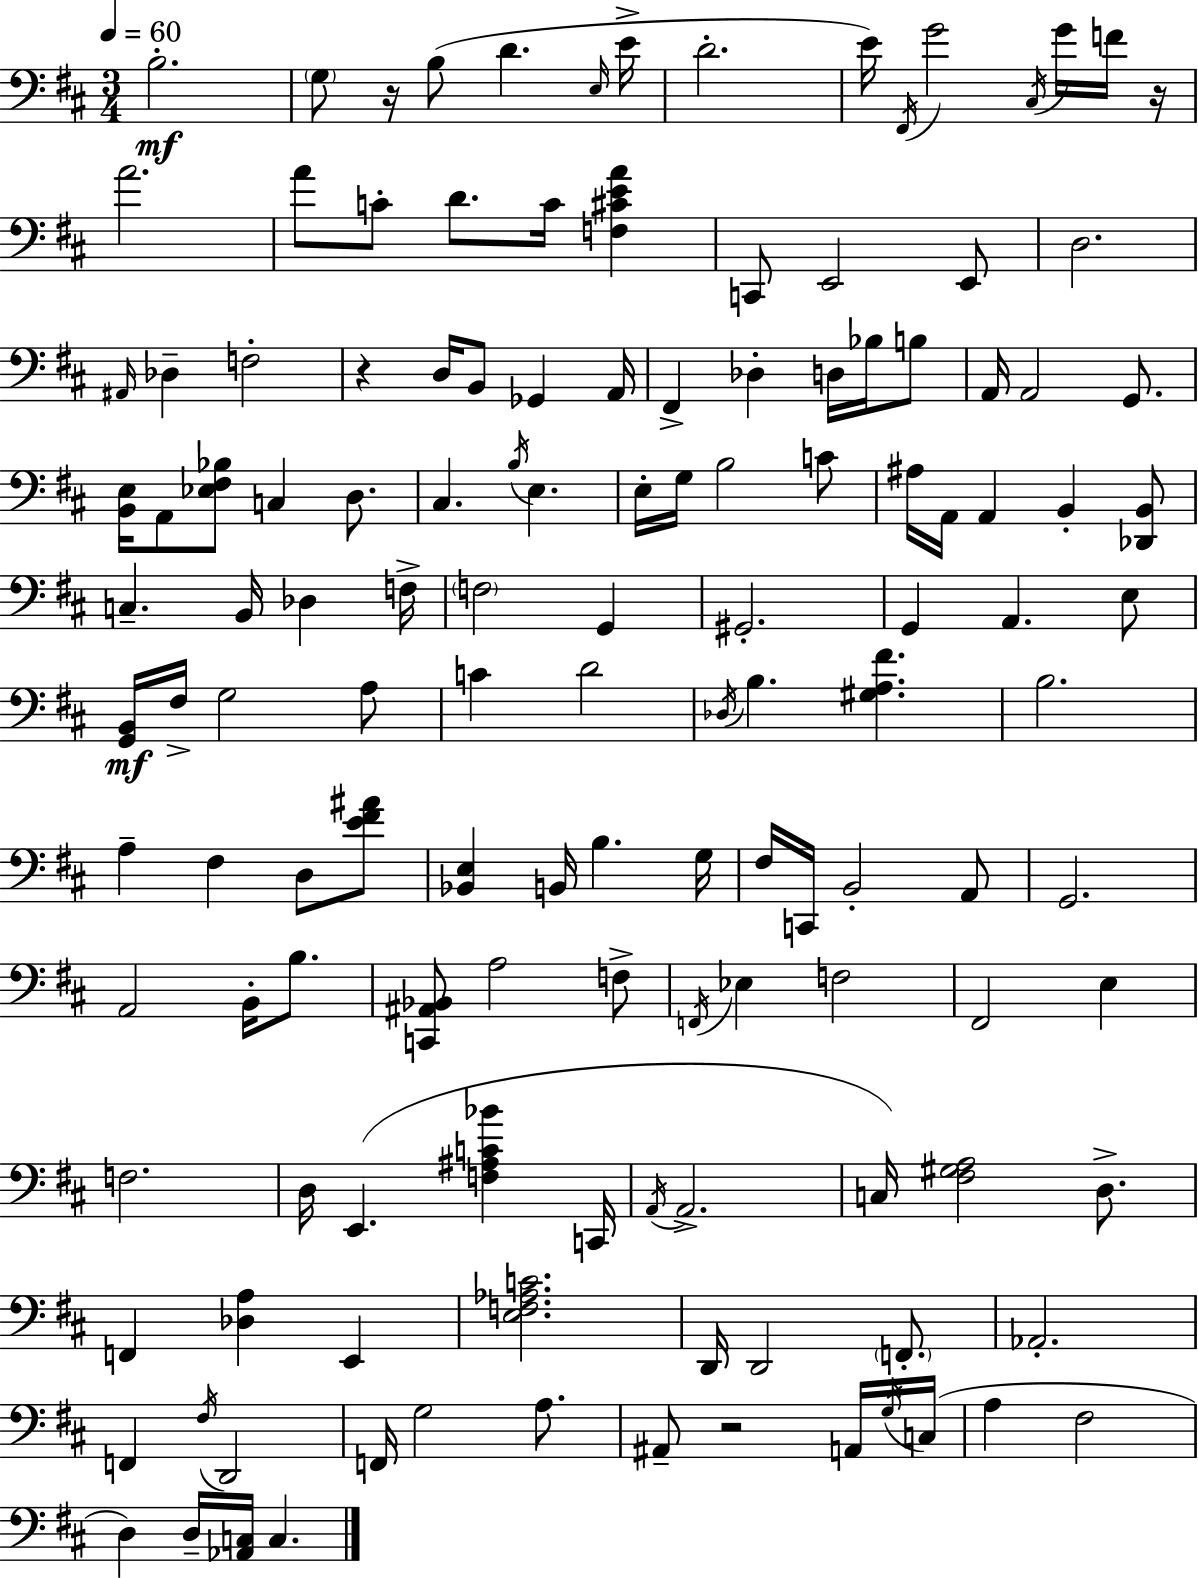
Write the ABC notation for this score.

X:1
T:
M:3/4
L:1/8
Q:1/4=60
K:D clef=bass
!mf!.B,6 | G, z/2 (B, D3 {E,/2} !accent!E/2 | .D6 | E/2) {/F,,/2} G4 {/C,/2} G/2 =F/2 z/2 |
A6 | A .=C D3/2 =C/2 [=F,^CEA]2 | =C,, E,,4 E,, | D,6 |
{^A,,/2} !tenuto!_D,2 .=F,4 | z2 D,/2 B,, _G,,2 A,,/2 | !accent!F,,2 ._D,2 =D,/2 _B,/2 =B, | A,,/2 A,,4 G,,3/2 |
[B,,E,]/2 A,, [_E,F,_B,] =C,2 D,3/2 | C,3 {/B,/2} E,3 | .E,/2 G,/2 B,4 =C | ^A,/2 =A,,/2 =A,,2 .B,,2 [_D,,B,,] |
!tenuto!=C,3 B,,/2 _D,2 !accent!=F,/2 | =F,4 G,,2 | .^G,,6 | G,,2 A,,3 E, |
!mf![G,,B,,]/2 !accent!F,/2 G,4 A, | =C2 D4 | {/_D,/2} B,3 [^G,A,F]3 | B,6 |
!tenuto!A,2 F,2 D, [EF^A] | [_B,,E,]2 =B,,/2 =B,3 G,/2 | F,/2 =C,,/2 .B,,4 A,, | G,,6 |
A,,4 .B,,/2 B,3/2 | [=C,,^A,,_B,,] =A,4 !accent!=F, | {/=F,,/2} _E,2 =F,4 | F,,4 E,2 |
=F,6 | D,/2 (E,,3 [=F,^A,=C_B]2 =C,,/2 | {/A,,/2} !accent!A,,6 | =C,/2) [F,^G,A,]4 !accent!D,3/2 |
=F,,2 [_D,A,]2 E,,2 | [E,=F,_A,=C]6 | D,,/2 D,,4 .=F,,3/2 | ._A,,6 |
=F,,2 {/^F,/2} D,,4 | =F,,/2 G,4 A,3/2 | !tenuto!^A,, z4 =A,,/2 {/G,/2} (=C,/2 | A,2 F,4 |
D,2) !tenuto!D,/2 [_A,,=C,]/2 =C,3 |]